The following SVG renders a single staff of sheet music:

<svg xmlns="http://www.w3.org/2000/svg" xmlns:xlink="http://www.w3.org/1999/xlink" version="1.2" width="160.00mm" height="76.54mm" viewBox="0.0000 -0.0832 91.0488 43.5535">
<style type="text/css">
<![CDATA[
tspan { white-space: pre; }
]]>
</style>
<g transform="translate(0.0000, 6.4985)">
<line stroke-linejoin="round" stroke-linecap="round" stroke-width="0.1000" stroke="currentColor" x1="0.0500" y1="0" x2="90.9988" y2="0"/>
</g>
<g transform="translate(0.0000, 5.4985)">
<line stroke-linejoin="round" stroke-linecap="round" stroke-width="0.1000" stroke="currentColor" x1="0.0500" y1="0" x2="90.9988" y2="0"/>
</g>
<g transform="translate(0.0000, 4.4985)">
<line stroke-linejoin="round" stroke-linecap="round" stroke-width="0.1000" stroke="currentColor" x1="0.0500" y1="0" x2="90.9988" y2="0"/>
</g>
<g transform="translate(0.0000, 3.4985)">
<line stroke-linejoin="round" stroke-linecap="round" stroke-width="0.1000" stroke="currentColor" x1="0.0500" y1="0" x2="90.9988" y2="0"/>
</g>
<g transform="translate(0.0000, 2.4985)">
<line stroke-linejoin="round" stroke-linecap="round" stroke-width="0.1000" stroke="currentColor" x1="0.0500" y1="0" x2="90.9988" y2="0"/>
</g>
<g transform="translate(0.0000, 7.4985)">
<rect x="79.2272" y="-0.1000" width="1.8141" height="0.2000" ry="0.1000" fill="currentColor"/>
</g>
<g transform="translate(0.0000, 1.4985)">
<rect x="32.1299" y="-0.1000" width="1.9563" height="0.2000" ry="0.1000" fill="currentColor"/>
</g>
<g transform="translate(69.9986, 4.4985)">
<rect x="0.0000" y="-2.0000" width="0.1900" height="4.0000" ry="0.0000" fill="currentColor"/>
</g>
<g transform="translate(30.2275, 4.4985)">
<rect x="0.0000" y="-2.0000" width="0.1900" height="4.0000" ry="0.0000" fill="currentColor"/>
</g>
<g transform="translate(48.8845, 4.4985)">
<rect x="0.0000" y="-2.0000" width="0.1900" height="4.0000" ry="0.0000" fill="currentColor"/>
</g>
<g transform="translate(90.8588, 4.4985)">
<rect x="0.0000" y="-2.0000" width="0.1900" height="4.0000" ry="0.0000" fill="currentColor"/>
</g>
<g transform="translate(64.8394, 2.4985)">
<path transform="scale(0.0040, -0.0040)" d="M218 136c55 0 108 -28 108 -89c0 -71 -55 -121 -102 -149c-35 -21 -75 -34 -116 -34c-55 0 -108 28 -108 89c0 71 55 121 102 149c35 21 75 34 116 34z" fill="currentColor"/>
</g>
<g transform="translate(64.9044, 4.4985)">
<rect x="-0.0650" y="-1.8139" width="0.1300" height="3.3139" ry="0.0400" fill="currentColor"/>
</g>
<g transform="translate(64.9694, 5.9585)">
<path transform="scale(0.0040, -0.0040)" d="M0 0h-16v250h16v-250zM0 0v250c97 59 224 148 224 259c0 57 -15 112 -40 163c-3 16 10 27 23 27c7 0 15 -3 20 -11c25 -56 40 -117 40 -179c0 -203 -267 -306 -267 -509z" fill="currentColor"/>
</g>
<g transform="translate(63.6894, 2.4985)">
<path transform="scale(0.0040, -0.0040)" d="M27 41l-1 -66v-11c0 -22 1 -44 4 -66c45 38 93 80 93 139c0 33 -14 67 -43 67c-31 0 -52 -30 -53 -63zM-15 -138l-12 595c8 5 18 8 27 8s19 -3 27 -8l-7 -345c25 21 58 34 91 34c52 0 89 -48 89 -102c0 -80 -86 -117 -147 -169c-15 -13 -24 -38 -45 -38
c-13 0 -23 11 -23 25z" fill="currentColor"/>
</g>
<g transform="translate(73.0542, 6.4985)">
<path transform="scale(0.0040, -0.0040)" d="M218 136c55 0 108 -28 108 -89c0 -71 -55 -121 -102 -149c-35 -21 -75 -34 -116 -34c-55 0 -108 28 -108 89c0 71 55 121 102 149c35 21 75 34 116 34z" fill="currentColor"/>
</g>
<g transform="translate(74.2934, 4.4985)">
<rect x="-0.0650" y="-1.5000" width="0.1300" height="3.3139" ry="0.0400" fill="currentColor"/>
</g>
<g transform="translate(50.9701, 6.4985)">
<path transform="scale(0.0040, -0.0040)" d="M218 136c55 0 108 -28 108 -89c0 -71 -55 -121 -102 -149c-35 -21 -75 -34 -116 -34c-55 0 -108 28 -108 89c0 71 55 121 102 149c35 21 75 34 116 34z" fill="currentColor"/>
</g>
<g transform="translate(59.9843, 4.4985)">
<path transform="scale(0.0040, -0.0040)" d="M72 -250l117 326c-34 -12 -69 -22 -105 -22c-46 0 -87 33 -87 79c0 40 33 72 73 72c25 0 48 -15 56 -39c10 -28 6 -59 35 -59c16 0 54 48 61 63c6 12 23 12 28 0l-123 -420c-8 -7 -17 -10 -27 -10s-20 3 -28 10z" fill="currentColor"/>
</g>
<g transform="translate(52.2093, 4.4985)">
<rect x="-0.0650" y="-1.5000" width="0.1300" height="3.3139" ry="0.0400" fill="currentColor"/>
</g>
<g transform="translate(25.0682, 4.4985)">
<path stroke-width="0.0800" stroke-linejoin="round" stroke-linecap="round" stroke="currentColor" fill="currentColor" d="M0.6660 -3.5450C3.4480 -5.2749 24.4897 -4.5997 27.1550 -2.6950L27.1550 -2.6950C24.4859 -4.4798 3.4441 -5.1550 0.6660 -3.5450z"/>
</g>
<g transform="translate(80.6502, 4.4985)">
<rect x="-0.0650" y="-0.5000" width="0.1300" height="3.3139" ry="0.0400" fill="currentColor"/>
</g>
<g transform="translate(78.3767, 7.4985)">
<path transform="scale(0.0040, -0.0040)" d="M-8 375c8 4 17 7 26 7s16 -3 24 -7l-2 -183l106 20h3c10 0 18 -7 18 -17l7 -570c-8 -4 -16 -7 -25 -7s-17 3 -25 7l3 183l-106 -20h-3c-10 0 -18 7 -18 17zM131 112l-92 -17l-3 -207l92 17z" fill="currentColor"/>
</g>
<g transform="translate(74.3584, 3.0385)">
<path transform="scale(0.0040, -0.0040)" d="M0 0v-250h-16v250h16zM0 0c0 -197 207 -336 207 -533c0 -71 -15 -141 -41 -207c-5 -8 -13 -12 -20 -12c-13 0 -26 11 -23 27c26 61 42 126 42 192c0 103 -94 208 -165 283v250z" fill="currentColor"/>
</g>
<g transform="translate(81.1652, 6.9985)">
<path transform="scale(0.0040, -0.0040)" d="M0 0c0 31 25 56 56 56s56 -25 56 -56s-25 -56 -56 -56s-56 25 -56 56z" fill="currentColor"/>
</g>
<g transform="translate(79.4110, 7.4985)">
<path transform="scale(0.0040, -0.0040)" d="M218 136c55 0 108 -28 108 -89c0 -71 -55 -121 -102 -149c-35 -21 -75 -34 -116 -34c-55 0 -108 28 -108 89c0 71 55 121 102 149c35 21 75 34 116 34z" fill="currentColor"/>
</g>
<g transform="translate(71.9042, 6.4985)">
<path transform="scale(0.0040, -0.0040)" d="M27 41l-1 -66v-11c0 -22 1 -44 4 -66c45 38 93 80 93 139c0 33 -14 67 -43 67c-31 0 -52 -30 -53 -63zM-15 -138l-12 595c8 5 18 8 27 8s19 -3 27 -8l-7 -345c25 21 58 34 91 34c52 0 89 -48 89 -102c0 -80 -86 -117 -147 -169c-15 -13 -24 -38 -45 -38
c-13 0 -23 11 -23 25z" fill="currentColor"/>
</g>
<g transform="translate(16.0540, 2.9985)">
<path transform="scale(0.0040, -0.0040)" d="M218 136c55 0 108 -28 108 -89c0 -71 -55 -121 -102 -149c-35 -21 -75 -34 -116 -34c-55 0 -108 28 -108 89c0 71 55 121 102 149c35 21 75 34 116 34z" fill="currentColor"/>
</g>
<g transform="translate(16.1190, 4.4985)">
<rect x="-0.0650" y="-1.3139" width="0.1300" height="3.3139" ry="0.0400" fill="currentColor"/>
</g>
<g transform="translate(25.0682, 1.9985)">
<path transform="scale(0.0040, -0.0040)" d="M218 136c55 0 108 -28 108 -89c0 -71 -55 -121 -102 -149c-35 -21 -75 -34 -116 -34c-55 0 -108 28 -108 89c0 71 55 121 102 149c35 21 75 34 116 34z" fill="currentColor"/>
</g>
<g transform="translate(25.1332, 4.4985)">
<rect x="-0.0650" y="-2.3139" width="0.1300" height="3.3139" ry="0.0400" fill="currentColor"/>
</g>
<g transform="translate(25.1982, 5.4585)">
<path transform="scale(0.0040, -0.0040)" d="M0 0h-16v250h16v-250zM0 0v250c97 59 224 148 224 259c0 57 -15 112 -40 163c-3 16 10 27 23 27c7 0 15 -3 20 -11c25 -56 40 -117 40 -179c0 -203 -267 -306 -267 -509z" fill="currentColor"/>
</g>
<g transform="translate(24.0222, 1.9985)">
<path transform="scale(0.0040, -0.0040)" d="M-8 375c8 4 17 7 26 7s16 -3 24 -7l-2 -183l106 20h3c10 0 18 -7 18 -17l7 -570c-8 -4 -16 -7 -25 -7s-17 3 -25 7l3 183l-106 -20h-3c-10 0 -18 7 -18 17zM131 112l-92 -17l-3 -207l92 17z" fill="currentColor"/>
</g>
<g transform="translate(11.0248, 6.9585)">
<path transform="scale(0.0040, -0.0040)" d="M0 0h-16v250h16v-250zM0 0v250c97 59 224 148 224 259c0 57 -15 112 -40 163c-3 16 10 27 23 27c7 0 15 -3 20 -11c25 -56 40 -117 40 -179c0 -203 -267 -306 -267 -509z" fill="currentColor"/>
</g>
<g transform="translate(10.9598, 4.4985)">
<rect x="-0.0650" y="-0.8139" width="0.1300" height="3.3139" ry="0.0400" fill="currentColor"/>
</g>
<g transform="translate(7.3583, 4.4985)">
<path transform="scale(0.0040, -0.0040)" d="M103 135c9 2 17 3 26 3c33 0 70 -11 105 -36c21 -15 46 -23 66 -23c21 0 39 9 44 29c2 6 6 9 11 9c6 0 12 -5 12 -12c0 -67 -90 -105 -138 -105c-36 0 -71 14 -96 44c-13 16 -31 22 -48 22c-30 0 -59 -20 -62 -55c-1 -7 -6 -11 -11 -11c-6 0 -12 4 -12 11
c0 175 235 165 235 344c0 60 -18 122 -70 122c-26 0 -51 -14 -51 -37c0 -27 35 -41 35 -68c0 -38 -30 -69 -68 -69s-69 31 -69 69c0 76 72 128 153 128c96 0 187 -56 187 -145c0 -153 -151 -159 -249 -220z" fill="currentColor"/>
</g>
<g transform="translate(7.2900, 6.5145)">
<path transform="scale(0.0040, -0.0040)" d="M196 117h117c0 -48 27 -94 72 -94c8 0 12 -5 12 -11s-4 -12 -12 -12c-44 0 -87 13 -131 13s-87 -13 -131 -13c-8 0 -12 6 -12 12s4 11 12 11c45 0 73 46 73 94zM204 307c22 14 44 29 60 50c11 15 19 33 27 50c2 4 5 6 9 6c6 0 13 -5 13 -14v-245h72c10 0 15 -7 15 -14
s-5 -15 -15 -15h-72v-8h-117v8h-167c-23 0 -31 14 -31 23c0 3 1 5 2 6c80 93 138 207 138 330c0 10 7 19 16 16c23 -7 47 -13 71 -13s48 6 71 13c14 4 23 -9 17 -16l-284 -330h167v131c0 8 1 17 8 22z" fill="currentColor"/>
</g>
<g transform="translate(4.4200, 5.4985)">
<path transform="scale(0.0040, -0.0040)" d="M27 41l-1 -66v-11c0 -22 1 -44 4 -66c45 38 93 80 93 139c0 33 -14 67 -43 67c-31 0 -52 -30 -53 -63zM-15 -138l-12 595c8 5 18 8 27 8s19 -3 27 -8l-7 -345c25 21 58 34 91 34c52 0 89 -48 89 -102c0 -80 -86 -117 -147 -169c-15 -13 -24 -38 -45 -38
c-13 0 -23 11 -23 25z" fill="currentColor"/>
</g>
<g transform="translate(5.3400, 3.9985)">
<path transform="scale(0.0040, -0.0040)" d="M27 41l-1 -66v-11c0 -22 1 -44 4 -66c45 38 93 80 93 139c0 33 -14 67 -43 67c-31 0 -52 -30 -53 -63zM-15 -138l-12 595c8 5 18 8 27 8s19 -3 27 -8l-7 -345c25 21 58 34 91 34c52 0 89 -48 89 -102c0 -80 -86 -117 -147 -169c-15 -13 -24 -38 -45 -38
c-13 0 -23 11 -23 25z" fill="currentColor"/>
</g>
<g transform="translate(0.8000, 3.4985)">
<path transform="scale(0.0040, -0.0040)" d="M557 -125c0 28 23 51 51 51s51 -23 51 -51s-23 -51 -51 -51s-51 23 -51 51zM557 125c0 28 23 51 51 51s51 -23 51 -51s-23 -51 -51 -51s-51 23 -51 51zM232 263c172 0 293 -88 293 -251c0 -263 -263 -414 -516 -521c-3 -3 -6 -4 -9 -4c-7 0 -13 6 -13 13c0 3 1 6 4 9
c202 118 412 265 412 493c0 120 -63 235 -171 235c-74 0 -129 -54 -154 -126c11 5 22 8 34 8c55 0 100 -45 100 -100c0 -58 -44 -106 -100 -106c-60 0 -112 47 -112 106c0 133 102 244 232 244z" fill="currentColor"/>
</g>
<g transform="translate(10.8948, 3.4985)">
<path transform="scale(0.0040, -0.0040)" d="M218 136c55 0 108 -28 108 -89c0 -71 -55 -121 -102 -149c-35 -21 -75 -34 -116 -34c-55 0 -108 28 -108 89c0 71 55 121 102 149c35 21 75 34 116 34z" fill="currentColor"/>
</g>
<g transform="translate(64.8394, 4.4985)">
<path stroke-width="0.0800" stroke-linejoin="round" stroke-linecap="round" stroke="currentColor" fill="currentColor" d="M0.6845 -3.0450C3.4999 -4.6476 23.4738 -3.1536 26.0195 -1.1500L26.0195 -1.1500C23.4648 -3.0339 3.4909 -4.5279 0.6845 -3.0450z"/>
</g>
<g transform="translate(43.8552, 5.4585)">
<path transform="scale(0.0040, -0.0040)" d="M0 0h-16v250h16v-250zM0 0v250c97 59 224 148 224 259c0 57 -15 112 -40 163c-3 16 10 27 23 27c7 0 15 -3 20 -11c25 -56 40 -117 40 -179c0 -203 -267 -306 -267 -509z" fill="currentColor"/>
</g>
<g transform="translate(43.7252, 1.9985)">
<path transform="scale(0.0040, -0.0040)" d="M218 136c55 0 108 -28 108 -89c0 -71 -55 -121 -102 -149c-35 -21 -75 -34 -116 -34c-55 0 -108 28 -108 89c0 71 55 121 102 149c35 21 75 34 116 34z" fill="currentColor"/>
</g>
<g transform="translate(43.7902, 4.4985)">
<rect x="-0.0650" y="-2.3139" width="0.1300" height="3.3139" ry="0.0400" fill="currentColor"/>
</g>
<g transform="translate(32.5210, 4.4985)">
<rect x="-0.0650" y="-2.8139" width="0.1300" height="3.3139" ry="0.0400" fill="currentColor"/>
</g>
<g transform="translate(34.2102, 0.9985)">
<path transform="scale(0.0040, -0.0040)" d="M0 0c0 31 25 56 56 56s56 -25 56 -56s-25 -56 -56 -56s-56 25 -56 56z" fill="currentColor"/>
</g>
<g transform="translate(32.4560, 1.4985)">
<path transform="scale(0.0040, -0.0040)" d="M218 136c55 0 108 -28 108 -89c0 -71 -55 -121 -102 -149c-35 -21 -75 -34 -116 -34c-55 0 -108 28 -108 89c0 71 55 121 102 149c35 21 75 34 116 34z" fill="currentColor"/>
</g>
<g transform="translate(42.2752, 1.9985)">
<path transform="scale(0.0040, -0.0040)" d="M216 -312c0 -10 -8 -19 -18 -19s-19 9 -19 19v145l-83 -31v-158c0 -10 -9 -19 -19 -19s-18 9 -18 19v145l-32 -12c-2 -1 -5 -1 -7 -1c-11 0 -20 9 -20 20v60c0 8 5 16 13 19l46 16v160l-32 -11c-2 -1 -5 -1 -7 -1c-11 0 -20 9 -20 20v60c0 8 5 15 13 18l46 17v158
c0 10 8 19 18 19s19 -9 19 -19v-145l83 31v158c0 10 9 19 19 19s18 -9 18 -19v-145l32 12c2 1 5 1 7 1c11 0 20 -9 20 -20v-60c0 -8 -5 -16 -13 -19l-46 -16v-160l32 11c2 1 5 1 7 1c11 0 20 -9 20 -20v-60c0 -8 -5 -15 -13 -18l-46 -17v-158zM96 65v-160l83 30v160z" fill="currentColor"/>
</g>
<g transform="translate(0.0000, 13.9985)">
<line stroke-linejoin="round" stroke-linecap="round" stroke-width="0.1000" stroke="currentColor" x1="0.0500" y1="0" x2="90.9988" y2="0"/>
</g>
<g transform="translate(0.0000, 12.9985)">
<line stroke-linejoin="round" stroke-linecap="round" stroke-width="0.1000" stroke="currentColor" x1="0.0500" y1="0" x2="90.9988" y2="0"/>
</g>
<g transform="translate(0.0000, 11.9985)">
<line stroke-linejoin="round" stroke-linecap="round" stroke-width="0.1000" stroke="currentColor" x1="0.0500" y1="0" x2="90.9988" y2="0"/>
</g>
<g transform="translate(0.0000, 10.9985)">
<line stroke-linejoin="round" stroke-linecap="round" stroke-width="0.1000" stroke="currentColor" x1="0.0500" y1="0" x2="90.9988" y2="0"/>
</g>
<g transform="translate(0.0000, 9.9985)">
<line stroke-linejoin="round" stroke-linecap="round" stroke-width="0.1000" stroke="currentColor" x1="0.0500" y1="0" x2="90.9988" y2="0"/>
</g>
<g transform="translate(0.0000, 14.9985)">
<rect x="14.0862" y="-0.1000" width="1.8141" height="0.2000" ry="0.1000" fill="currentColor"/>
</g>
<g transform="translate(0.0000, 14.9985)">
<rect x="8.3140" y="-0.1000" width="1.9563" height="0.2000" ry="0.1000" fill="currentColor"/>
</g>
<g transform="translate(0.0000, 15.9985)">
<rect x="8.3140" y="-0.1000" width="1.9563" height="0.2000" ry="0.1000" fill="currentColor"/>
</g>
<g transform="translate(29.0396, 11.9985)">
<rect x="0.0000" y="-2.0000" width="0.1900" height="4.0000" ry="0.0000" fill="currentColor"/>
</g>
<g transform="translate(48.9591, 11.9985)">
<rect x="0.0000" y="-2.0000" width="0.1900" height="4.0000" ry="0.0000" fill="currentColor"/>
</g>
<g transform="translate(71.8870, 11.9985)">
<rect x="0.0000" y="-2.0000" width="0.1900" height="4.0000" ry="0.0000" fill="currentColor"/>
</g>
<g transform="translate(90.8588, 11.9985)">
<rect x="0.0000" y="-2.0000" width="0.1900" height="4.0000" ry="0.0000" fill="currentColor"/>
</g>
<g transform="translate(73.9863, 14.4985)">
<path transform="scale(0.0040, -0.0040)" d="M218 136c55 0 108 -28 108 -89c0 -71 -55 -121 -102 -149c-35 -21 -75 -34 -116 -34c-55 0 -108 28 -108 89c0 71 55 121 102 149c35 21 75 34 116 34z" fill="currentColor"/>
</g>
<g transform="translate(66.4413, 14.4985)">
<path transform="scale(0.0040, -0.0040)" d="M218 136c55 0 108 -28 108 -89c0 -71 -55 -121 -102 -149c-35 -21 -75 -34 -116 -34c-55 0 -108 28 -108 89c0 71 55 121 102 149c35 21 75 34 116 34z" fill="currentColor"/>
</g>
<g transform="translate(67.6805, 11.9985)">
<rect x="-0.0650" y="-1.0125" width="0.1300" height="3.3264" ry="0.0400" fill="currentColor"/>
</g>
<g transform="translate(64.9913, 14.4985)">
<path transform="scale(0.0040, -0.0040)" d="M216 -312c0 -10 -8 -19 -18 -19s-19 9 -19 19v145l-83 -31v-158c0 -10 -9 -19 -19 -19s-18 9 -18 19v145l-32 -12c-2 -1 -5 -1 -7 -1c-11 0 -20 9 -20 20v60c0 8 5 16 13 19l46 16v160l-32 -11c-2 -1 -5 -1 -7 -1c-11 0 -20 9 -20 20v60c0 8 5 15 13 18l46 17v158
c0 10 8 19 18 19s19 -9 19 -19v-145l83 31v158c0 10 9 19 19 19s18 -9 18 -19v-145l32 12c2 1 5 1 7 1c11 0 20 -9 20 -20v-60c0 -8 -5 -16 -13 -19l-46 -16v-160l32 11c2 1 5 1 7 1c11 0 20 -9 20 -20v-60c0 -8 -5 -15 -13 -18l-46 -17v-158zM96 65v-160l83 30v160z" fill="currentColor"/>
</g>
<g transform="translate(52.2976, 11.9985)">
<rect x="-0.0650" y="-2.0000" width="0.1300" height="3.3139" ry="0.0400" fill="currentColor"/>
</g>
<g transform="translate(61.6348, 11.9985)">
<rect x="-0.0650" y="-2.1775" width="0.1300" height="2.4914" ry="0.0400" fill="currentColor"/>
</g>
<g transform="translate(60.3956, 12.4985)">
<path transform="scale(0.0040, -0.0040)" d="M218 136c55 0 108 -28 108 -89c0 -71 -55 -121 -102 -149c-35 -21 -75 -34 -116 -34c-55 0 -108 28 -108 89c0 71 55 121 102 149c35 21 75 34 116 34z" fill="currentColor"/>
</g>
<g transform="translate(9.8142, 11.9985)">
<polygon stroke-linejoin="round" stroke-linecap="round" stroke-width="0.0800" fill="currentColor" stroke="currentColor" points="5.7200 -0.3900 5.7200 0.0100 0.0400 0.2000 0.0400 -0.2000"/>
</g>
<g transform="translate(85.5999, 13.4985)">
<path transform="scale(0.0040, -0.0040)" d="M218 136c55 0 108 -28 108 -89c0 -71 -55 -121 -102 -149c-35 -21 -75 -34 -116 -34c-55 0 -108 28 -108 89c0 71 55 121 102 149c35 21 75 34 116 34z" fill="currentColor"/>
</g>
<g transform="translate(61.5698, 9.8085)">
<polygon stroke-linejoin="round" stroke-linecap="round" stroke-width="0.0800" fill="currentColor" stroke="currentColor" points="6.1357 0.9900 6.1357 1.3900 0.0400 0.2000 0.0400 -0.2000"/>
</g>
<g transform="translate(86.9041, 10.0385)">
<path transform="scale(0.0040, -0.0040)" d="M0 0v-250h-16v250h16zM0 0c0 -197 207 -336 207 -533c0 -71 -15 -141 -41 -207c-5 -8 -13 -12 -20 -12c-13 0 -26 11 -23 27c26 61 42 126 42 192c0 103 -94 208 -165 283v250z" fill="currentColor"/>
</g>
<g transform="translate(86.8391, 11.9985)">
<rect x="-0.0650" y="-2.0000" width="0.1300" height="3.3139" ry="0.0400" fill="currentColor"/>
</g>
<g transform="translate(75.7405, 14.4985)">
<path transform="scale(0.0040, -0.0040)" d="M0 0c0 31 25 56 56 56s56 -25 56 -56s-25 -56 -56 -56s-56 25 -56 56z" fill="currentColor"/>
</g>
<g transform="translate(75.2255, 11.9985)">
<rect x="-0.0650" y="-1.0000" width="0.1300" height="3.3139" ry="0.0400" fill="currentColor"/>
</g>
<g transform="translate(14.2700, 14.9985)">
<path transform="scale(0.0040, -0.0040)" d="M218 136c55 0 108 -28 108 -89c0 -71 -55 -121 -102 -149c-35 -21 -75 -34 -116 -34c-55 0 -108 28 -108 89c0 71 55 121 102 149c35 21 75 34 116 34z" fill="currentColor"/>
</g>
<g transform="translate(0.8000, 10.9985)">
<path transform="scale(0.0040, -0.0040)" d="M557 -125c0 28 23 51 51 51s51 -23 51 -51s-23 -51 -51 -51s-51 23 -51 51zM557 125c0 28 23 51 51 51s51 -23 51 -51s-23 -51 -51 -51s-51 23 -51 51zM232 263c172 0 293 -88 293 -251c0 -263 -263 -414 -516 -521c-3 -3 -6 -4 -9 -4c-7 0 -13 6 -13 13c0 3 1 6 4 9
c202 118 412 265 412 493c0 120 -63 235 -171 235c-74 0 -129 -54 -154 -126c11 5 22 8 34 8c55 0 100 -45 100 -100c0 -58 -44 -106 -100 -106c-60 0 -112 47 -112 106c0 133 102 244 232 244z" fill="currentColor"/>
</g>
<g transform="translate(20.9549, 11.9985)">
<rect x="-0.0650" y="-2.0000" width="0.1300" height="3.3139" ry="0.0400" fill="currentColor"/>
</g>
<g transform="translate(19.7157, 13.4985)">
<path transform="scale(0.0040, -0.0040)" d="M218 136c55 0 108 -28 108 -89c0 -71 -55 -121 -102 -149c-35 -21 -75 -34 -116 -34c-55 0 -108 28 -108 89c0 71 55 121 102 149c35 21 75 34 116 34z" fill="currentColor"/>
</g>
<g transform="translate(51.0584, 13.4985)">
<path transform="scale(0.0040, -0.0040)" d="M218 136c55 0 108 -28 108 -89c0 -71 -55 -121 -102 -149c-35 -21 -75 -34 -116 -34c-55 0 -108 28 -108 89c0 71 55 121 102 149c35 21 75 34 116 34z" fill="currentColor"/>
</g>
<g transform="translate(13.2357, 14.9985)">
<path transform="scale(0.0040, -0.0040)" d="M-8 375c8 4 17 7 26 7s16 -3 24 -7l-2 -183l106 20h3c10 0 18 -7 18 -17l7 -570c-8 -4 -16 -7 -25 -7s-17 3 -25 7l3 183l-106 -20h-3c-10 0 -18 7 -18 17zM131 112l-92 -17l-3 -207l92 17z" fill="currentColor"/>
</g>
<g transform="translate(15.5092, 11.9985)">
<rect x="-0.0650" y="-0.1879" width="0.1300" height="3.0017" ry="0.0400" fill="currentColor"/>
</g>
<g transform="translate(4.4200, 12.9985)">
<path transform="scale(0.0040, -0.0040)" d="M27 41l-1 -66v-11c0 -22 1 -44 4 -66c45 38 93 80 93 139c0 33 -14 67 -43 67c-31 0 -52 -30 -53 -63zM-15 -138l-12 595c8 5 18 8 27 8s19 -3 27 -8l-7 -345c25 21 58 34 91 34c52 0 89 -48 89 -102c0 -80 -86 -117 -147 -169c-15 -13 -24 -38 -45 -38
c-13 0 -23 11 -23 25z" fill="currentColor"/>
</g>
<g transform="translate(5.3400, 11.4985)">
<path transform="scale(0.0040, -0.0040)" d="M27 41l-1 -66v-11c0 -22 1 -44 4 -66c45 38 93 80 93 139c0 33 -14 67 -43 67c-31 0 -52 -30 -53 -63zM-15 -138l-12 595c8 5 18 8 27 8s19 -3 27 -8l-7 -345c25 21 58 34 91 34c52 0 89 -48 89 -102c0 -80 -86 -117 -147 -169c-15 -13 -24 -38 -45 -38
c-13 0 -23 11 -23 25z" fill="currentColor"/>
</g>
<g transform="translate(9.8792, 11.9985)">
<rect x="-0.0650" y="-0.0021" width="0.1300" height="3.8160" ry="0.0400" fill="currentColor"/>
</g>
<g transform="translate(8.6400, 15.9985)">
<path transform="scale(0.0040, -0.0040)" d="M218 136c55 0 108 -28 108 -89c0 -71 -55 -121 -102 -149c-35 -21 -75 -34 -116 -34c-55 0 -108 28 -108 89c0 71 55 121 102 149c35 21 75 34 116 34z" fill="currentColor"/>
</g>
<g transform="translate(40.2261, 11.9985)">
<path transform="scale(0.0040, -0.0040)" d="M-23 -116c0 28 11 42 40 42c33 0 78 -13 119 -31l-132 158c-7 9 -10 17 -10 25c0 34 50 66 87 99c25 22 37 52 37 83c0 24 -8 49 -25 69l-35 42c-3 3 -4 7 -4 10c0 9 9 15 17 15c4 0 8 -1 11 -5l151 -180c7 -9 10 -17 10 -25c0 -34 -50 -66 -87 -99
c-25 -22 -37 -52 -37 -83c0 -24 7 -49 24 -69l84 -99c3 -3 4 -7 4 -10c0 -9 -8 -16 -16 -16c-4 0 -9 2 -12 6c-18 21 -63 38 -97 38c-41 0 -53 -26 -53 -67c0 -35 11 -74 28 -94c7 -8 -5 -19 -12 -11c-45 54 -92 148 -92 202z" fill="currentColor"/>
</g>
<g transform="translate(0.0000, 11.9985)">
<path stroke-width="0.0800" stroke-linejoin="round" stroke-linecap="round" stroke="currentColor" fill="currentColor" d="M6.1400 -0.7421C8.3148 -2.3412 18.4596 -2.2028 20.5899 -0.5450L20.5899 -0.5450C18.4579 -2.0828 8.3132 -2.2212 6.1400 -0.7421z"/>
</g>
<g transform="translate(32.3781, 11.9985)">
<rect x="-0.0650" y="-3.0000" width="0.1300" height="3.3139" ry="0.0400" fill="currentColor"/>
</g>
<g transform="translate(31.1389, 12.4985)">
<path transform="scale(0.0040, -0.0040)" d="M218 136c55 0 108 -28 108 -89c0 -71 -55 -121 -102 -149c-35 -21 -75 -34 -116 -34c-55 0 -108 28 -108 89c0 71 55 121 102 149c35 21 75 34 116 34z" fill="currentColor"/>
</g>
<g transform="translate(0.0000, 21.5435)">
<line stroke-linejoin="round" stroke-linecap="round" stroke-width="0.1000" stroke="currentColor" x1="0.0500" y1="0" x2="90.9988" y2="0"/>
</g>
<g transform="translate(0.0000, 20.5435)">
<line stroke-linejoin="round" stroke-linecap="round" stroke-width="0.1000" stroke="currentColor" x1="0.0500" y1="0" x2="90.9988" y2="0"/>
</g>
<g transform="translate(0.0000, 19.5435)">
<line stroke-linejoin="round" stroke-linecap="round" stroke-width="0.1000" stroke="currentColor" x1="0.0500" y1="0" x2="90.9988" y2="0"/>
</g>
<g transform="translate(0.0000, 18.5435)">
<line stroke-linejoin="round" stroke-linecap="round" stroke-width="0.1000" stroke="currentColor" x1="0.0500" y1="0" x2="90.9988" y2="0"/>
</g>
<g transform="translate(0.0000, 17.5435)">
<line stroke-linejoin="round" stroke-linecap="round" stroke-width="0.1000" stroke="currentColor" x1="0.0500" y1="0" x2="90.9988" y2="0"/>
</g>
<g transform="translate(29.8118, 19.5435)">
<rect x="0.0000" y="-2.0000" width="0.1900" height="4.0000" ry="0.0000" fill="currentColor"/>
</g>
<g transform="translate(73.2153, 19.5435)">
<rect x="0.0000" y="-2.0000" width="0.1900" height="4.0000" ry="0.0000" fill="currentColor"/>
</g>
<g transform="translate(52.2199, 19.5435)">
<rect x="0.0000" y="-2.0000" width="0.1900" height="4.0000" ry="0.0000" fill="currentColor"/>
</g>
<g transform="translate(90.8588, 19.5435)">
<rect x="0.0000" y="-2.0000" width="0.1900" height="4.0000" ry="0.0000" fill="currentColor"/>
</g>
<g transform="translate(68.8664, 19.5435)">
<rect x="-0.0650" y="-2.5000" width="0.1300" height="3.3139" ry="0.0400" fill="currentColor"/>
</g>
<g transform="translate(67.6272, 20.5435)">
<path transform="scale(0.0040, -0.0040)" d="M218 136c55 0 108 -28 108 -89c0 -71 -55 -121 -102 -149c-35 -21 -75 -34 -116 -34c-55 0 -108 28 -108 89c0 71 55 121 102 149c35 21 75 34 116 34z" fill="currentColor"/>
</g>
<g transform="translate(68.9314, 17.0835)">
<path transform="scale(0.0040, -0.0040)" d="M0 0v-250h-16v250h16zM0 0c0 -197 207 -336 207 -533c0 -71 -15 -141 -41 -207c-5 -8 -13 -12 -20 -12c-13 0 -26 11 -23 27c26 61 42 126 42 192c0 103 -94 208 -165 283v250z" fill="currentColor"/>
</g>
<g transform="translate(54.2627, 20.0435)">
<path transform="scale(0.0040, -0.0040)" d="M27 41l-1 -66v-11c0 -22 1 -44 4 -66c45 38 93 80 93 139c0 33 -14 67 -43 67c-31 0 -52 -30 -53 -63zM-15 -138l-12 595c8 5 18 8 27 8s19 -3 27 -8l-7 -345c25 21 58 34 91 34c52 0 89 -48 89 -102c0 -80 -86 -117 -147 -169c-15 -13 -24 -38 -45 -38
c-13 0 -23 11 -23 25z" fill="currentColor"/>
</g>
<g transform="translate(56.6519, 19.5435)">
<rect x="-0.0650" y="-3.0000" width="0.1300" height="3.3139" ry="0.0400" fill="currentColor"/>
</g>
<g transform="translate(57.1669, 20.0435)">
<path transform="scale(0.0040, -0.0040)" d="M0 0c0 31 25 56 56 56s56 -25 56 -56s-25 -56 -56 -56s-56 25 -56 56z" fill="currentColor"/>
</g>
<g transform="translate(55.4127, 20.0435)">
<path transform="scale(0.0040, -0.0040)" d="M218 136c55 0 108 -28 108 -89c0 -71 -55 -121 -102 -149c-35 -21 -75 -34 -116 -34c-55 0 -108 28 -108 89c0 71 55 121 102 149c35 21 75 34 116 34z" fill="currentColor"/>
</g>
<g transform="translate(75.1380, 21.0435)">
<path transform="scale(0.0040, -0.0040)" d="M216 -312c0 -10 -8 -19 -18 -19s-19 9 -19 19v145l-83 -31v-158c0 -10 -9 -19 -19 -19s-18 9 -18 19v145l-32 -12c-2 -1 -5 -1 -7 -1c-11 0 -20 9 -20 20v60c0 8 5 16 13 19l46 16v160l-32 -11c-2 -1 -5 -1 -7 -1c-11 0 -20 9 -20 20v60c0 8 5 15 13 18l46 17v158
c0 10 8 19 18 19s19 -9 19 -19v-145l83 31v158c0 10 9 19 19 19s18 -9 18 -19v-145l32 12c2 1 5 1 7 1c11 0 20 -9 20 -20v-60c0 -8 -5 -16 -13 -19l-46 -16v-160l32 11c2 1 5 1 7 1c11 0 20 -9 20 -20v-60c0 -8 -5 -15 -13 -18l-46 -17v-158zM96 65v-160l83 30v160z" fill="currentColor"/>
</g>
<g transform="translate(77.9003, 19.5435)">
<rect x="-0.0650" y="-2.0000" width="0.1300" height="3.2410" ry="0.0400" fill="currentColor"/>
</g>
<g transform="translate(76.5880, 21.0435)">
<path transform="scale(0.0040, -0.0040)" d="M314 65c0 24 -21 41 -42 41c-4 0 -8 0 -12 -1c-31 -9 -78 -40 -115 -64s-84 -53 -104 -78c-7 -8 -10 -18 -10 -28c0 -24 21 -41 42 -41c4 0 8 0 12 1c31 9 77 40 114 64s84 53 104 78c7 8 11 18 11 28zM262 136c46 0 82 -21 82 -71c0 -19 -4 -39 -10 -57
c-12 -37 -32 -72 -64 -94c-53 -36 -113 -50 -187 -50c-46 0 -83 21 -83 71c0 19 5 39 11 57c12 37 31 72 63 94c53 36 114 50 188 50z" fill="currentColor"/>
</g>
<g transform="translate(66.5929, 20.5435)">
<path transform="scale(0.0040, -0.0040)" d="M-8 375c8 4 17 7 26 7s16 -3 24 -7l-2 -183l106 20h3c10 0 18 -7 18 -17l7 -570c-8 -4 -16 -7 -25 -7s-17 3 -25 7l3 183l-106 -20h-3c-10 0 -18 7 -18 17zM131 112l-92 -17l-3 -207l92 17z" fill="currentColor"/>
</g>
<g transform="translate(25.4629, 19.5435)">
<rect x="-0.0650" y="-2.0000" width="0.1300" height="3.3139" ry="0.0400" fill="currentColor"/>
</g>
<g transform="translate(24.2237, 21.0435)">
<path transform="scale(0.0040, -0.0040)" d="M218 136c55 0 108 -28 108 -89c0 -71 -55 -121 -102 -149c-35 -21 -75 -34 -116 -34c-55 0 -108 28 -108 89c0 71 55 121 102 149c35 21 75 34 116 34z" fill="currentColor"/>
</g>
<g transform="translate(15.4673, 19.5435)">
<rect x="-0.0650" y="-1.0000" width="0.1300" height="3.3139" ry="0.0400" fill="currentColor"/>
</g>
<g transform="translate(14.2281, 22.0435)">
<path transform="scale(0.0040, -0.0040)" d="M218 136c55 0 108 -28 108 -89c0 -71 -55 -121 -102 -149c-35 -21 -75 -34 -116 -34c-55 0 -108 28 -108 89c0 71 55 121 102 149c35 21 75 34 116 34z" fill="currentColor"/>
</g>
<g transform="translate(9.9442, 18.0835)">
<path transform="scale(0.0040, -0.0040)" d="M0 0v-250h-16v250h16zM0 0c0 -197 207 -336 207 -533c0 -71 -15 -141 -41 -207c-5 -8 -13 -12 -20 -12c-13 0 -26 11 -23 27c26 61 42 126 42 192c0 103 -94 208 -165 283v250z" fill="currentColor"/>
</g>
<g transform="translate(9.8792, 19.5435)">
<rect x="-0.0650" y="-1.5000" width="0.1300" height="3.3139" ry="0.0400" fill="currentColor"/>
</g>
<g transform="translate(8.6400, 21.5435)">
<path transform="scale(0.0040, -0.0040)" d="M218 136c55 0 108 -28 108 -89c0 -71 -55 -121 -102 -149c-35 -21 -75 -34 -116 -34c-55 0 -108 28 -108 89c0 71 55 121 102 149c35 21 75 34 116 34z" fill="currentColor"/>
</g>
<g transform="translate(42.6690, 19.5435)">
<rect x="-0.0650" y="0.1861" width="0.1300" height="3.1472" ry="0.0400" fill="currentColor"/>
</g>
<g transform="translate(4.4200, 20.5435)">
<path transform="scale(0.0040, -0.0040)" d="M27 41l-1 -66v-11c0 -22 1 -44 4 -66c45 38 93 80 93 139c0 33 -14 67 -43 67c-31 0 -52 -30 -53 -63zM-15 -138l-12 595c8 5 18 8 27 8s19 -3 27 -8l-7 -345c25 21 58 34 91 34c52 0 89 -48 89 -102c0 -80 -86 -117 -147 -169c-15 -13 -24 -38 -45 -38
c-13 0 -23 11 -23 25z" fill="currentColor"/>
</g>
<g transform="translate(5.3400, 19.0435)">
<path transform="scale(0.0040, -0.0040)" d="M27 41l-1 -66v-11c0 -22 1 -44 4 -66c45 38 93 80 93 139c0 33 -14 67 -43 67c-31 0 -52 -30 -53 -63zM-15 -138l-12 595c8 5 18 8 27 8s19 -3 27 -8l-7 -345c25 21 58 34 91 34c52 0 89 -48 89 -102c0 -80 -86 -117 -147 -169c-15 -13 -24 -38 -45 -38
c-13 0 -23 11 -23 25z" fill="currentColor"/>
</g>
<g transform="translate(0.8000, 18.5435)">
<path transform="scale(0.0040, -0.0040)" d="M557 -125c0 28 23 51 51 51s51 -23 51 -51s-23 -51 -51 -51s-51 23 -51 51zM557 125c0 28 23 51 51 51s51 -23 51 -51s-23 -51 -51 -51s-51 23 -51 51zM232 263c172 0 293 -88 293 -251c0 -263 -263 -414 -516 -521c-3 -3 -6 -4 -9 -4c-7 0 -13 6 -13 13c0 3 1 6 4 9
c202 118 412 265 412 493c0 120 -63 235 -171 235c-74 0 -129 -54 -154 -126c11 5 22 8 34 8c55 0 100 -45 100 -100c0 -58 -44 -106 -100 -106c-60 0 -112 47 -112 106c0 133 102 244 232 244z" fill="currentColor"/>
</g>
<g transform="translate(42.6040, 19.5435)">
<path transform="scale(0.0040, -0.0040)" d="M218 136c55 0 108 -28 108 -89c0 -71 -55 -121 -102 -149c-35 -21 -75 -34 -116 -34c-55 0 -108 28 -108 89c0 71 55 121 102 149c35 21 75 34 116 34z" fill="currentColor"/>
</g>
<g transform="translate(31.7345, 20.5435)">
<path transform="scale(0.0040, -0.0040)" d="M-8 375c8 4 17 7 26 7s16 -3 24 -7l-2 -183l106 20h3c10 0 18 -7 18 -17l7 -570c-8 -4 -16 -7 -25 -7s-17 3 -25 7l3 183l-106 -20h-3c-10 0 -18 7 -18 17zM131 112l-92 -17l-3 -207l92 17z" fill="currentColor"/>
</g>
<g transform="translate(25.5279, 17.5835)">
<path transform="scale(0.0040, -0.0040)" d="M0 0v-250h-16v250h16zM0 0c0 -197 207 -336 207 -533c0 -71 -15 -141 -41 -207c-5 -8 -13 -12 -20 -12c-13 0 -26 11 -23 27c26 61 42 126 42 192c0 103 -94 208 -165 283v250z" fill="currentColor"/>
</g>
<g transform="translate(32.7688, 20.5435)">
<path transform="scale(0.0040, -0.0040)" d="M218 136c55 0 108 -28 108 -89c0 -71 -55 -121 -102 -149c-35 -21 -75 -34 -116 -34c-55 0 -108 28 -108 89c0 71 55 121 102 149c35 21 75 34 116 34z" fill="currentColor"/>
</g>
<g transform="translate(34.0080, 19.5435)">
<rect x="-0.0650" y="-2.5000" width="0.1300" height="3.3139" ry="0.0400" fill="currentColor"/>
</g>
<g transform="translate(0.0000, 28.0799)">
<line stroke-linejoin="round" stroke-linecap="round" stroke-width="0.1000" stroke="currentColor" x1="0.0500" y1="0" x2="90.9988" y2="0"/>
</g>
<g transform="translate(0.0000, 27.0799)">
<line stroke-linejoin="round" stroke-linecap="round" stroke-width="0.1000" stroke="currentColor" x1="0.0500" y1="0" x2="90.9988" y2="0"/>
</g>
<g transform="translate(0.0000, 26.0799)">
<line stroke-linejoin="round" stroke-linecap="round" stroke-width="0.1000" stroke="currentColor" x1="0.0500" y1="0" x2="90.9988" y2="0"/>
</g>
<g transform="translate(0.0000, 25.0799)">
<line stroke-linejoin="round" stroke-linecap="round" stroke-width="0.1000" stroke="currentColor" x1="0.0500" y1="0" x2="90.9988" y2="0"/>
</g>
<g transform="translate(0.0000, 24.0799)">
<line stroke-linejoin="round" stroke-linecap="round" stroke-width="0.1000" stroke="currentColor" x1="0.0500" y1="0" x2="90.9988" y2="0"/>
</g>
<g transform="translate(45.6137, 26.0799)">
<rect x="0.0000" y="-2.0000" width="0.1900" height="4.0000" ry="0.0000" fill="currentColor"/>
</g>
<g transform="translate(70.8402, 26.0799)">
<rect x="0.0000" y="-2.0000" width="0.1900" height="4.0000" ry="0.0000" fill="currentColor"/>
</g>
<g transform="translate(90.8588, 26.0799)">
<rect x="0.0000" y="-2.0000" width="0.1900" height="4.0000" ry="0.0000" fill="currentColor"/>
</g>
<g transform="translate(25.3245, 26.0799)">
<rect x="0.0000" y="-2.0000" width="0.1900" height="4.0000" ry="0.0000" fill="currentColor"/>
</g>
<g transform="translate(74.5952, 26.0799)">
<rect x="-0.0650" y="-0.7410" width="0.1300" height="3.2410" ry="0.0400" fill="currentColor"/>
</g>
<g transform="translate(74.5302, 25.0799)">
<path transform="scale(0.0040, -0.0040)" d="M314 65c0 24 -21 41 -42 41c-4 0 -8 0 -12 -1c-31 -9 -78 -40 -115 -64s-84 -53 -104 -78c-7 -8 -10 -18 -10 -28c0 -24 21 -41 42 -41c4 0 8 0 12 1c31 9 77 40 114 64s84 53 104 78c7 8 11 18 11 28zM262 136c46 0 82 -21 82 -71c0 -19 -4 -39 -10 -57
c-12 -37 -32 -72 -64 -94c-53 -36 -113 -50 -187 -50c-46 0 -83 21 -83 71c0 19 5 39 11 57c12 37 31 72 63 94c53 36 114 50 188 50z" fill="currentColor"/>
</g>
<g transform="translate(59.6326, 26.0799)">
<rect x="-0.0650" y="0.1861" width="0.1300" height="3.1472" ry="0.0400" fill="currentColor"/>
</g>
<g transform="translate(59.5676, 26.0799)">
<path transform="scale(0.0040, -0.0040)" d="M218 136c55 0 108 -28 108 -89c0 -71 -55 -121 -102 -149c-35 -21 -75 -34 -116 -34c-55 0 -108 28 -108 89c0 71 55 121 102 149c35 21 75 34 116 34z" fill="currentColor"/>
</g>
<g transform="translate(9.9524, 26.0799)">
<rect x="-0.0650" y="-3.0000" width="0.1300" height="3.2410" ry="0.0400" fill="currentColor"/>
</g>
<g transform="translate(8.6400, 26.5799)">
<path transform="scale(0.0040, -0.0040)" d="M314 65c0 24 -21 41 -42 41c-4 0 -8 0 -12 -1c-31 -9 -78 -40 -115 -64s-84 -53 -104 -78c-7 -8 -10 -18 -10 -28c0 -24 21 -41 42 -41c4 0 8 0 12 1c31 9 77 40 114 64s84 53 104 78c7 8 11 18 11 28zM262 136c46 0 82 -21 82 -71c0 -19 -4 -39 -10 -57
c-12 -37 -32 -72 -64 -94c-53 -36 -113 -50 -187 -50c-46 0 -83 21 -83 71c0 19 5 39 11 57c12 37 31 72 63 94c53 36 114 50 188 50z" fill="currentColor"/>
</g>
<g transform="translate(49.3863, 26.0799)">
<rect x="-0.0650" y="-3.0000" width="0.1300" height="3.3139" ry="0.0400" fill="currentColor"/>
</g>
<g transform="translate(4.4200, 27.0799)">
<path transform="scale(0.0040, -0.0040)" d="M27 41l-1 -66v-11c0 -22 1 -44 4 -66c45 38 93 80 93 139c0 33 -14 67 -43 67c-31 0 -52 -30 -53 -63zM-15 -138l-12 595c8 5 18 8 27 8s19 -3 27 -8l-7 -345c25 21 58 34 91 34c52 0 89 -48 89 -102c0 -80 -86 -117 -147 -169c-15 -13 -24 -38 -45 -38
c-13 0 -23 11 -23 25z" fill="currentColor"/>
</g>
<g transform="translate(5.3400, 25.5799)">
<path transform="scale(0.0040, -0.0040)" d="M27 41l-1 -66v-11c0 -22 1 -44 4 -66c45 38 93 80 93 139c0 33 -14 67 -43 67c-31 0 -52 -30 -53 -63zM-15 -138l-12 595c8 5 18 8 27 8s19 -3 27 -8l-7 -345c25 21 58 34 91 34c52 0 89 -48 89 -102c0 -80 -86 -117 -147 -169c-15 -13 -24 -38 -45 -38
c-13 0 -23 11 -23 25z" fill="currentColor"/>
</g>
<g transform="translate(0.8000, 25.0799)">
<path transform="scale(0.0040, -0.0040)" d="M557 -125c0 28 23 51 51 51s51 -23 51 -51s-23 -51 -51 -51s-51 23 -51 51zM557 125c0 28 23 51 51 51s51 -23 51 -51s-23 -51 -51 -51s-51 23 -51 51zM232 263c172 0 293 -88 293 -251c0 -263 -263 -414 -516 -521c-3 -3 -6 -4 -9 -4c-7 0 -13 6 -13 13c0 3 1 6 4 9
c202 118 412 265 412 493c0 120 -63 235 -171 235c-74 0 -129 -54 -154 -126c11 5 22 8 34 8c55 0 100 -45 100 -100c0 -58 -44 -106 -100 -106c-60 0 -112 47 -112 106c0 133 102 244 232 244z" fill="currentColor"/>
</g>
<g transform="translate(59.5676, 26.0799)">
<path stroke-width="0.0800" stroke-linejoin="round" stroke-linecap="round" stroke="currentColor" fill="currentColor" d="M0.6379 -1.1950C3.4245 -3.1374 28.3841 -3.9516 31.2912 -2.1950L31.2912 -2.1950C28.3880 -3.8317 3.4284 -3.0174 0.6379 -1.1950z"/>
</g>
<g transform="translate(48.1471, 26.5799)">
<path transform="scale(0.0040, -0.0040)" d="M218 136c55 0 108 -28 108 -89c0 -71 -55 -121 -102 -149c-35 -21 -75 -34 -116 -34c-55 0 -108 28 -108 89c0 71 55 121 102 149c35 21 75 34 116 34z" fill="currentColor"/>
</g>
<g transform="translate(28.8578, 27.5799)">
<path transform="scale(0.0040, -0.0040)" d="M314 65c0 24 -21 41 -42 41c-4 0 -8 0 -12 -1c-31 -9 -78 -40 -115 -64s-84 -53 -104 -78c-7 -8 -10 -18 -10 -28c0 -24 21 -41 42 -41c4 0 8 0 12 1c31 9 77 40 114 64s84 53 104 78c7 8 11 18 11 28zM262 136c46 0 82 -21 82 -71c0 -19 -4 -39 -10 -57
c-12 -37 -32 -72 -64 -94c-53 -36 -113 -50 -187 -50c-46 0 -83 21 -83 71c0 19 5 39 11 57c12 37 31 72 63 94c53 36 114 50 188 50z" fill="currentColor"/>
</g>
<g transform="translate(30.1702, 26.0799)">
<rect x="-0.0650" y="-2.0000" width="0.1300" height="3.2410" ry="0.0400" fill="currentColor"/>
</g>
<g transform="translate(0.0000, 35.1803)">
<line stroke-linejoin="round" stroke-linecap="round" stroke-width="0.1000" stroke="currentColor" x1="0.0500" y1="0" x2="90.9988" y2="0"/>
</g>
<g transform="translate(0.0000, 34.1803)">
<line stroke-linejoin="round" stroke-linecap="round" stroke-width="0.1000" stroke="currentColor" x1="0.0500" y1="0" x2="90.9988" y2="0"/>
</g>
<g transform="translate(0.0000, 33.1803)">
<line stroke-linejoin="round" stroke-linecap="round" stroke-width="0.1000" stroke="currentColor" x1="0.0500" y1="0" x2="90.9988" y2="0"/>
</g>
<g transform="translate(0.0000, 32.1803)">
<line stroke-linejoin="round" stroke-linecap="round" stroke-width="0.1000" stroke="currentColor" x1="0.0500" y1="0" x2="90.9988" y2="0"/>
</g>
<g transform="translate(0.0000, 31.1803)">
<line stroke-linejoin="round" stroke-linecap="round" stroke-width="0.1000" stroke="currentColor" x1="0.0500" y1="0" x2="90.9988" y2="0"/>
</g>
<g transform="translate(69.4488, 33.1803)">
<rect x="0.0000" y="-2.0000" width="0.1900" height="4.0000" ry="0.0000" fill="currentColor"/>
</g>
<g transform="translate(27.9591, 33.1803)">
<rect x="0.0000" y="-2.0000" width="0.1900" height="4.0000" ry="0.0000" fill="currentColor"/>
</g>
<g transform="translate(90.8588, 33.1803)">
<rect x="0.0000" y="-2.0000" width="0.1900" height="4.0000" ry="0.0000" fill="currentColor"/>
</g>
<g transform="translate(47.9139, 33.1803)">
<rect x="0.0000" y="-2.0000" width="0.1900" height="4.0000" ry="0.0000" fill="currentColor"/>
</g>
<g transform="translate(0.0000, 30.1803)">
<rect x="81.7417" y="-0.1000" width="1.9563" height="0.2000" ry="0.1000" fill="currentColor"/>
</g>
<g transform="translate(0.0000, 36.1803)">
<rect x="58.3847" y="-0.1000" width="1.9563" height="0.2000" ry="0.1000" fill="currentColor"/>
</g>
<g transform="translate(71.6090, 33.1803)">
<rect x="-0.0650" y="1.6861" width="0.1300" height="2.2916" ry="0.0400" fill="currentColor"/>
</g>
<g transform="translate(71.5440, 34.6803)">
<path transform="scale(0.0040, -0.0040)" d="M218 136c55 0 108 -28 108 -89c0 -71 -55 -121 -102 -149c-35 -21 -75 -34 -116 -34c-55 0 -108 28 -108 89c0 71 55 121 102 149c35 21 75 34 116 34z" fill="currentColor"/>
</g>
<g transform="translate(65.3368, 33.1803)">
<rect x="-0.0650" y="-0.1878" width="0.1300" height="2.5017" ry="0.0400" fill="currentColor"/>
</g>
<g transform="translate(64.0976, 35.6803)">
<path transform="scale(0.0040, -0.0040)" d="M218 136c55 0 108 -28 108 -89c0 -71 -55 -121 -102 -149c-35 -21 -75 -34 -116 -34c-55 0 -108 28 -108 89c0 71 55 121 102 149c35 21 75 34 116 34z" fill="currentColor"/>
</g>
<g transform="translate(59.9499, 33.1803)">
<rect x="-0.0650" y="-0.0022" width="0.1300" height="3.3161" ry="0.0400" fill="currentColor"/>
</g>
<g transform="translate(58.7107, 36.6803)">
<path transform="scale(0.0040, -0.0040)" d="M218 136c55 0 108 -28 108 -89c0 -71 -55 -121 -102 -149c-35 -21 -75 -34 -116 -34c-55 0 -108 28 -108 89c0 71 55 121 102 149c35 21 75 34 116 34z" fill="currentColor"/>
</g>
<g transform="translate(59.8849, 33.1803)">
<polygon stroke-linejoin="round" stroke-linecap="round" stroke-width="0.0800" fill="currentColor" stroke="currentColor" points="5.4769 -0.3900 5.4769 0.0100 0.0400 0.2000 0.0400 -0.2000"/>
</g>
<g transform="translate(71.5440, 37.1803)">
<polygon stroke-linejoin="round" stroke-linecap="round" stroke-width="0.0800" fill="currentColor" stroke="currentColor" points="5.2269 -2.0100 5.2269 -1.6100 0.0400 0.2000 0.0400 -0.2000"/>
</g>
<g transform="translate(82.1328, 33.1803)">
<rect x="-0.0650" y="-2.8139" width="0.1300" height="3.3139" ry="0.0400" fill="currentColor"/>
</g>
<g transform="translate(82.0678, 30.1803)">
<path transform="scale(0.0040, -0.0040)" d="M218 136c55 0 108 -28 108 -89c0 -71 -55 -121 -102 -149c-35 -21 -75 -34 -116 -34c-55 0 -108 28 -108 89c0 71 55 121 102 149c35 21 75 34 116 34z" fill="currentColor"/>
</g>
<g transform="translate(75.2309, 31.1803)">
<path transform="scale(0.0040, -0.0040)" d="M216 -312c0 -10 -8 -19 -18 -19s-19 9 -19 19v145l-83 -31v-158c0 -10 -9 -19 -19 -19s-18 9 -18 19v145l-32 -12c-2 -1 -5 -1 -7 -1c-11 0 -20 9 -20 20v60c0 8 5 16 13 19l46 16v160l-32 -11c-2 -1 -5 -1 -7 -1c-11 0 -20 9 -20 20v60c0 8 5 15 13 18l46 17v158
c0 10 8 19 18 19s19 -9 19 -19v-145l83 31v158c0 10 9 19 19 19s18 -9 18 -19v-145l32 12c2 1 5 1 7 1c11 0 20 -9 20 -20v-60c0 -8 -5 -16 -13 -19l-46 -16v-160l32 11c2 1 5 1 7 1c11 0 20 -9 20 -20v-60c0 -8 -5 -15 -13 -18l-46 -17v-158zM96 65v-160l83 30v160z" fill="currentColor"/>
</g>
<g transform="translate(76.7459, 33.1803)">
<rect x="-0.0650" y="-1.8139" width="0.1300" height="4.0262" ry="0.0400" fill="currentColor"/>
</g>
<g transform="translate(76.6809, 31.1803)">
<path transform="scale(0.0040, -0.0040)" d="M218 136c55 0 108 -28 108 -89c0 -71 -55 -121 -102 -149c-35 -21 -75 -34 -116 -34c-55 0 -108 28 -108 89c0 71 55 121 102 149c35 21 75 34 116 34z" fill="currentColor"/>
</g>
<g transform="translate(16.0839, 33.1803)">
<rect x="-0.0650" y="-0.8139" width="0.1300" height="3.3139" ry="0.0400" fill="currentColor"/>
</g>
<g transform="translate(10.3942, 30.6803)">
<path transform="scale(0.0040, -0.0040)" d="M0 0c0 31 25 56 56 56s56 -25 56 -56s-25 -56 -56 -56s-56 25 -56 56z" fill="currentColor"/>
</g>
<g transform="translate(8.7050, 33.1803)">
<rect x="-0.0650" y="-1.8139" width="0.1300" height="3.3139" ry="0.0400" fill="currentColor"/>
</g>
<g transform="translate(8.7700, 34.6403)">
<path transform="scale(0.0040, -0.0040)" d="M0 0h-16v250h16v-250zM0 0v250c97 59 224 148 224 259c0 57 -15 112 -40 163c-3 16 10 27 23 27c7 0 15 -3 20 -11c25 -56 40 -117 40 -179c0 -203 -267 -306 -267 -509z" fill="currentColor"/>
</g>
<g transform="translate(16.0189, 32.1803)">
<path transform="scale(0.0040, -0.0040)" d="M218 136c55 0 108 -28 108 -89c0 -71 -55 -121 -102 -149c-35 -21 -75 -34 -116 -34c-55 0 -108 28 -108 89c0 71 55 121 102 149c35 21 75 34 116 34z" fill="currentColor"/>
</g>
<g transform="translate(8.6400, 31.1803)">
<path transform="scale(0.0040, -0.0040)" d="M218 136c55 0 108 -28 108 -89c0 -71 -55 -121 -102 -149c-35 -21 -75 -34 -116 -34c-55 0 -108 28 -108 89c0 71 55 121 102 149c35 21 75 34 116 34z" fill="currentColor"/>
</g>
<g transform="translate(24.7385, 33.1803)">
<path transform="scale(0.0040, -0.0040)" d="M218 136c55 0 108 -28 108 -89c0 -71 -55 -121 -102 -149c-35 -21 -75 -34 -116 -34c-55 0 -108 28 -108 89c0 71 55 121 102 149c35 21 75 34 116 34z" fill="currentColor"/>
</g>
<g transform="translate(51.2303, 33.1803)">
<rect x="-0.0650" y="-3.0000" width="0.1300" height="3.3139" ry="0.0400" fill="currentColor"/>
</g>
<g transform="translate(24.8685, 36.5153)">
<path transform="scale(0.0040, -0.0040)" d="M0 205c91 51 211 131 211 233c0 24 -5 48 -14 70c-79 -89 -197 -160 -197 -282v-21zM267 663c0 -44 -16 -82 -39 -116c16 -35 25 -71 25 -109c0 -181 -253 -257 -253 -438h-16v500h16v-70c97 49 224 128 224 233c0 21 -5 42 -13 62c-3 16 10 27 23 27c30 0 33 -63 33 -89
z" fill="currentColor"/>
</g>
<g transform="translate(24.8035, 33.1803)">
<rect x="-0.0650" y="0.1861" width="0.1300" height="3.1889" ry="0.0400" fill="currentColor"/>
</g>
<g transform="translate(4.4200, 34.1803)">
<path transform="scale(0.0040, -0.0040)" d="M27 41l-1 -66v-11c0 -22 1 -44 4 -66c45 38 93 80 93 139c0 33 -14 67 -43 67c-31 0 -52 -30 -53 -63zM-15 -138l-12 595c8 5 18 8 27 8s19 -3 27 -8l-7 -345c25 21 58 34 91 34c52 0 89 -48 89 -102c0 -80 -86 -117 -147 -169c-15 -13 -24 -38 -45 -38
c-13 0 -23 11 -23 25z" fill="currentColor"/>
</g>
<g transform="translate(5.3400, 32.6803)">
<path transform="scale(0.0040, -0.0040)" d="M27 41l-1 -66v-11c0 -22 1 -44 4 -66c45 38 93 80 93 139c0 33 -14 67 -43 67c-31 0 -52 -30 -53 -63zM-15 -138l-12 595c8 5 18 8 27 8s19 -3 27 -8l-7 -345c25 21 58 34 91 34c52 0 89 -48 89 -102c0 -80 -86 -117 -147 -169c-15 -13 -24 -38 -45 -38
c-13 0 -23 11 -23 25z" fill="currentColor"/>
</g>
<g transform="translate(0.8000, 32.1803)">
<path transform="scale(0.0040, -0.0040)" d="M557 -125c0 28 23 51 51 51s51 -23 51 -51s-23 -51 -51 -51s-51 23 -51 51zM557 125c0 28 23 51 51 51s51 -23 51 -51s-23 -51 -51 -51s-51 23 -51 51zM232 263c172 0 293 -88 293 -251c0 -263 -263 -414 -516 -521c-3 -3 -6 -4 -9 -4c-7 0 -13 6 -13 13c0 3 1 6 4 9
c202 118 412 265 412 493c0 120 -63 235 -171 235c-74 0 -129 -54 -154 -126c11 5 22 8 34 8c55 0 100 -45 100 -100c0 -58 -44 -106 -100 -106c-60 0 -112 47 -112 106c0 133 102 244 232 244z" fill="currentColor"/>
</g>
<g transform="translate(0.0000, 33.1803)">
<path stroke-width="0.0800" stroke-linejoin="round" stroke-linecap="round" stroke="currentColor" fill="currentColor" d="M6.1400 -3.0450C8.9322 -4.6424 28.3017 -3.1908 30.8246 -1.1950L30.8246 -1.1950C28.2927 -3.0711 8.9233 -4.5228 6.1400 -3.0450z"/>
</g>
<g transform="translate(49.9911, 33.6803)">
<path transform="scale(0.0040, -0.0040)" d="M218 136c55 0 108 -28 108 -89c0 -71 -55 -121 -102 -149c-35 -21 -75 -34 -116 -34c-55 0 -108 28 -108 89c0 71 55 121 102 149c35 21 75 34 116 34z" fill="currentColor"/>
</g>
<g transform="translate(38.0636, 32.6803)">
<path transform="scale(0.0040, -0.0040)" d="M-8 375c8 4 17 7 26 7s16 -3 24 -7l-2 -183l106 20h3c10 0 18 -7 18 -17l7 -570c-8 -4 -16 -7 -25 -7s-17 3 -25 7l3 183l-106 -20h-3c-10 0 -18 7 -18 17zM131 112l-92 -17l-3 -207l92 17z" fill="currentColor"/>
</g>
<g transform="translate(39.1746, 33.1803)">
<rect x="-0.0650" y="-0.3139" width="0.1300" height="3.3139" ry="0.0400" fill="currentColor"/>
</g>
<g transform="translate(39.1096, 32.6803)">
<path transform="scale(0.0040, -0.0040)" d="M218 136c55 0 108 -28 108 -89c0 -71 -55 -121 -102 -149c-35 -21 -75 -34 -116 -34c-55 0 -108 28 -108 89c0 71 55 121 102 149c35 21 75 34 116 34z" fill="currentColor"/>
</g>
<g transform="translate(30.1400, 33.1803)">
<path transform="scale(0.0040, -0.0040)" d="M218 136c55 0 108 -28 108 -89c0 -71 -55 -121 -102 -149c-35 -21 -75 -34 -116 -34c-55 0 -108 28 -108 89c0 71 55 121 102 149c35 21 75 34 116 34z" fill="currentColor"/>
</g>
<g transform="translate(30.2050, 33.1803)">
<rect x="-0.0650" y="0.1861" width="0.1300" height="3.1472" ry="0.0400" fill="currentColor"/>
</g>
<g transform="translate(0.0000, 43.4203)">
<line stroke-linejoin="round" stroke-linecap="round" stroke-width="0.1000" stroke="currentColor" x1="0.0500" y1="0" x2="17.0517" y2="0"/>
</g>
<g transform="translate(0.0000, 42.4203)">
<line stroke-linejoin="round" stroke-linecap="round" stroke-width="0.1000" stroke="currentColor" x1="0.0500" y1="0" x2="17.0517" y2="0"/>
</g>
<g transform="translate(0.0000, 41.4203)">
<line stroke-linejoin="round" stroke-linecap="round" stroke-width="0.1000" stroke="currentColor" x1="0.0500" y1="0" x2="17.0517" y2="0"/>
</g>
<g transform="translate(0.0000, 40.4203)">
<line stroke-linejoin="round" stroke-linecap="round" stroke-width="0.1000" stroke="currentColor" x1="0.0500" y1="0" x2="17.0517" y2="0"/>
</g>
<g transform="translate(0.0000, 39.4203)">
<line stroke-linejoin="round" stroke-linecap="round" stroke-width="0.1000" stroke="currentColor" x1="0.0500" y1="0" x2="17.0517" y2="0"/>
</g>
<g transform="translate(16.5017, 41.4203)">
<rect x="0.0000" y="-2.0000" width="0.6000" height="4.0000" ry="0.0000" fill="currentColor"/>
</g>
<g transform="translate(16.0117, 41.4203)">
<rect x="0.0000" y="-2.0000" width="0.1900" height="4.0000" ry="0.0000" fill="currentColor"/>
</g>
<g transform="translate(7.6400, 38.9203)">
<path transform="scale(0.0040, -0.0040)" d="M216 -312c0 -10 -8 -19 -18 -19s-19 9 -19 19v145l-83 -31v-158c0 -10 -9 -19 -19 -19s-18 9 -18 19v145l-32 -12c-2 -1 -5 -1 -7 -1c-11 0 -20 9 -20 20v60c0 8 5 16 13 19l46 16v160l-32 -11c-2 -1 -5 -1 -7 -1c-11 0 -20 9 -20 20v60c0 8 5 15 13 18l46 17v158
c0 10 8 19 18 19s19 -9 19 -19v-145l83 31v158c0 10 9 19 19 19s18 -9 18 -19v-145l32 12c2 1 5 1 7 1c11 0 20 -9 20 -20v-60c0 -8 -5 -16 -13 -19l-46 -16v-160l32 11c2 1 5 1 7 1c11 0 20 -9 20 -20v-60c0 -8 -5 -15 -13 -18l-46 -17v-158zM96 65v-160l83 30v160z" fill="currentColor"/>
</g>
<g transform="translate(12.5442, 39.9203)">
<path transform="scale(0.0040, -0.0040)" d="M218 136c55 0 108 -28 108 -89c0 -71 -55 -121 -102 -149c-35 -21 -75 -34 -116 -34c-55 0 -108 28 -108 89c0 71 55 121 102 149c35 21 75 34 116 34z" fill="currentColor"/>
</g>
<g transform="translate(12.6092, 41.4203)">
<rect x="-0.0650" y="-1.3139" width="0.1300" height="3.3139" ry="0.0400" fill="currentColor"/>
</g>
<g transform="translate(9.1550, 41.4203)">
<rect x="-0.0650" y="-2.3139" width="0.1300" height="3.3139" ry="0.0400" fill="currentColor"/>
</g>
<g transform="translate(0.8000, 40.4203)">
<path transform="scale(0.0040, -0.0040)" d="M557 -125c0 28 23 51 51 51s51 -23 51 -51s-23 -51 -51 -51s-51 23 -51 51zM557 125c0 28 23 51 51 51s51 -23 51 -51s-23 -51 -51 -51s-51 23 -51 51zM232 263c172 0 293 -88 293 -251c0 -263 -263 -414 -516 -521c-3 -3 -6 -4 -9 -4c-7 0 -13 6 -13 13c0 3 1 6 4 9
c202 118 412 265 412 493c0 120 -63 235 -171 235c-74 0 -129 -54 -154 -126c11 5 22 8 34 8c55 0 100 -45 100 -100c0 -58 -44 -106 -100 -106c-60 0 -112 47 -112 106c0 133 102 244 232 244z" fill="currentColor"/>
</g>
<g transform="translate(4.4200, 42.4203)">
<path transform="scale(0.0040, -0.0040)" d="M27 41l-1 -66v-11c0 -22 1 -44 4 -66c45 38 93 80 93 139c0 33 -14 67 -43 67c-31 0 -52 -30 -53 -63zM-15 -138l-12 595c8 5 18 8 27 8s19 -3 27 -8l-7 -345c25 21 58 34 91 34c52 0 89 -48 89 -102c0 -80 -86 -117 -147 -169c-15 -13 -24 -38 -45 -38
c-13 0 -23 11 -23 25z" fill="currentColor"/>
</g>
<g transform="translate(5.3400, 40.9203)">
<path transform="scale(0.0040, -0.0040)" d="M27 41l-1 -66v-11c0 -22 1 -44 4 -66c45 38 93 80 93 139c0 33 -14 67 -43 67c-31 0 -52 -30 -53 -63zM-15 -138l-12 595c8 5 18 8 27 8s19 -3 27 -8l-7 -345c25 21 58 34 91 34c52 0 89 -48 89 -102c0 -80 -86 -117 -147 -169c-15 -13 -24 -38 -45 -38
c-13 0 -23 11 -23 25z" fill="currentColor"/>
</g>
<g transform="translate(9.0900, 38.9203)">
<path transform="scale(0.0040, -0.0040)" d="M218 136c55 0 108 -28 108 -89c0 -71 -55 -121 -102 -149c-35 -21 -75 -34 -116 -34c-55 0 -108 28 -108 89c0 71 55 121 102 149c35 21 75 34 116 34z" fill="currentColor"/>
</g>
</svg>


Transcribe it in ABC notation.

X:1
T:
M:2/4
L:1/8
K:Bb clef=bass
F, G,2 (=B, | C3 ^B, | G,,2) z (_A, | _G,, =E,,3 |
C,, =E,, A,,2) | C,2 z2 | A,,2 C, ^F,, | F,,3 A,, |
G,, F,,2 A,, | =B,,2 D,2 | _C,3 =B,, | ^A,,4 |
C,4 | A,,4 | C,2 (D,2 | F,4 |
A,3/2 F,2 D,/2 | D,2) =E,2 | C,2 D,, F,, | A,, ^A, C2 |
^B,2 G,2 |]